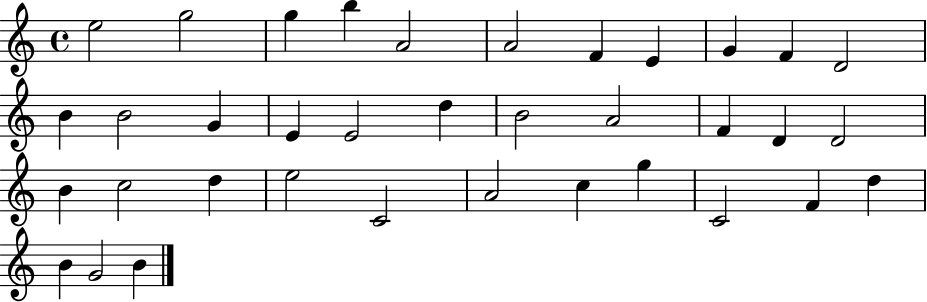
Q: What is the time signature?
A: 4/4